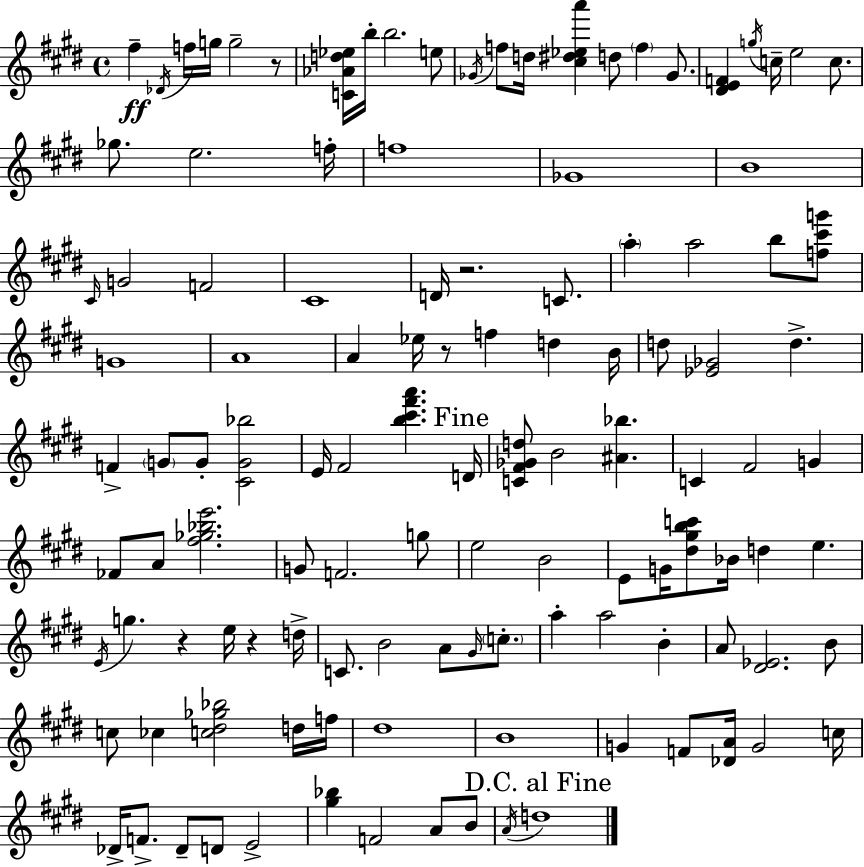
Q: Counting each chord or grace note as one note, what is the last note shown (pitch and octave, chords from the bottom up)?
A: D5